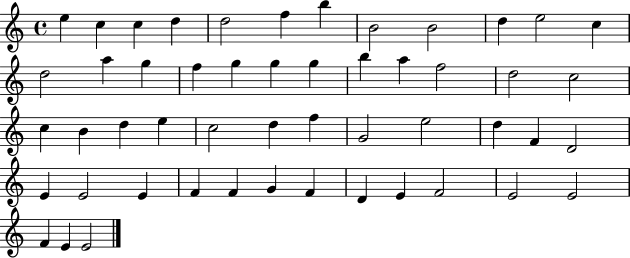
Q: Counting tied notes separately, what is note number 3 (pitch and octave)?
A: C5